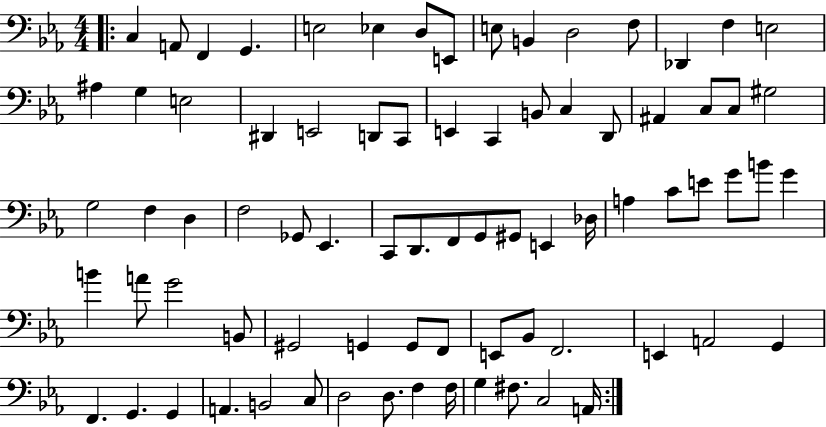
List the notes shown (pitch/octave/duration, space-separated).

C3/q A2/e F2/q G2/q. E3/h Eb3/q D3/e E2/e E3/e B2/q D3/h F3/e Db2/q F3/q E3/h A#3/q G3/q E3/h D#2/q E2/h D2/e C2/e E2/q C2/q B2/e C3/q D2/e A#2/q C3/e C3/e G#3/h G3/h F3/q D3/q F3/h Gb2/e Eb2/q. C2/e D2/e. F2/e G2/e G#2/e E2/q Db3/s A3/q C4/e E4/e G4/e B4/e G4/q B4/q A4/e G4/h B2/e G#2/h G2/q G2/e F2/e E2/e Bb2/e F2/h. E2/q A2/h G2/q F2/q. G2/q. G2/q A2/q. B2/h C3/e D3/h D3/e. F3/q F3/s G3/q F#3/e. C3/h A2/s